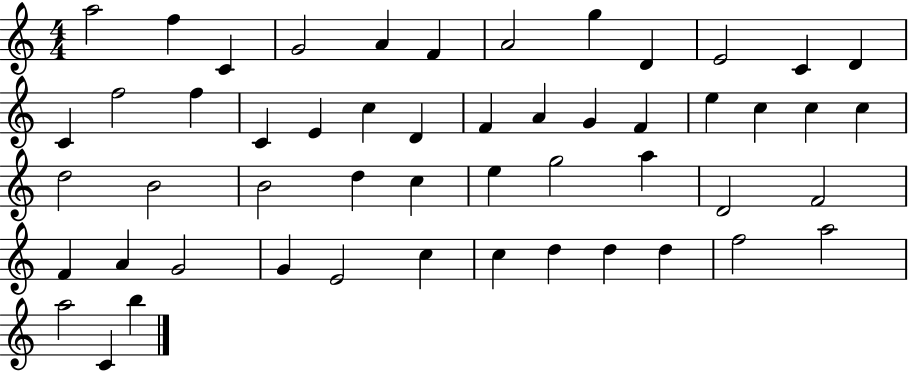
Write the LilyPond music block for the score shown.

{
  \clef treble
  \numericTimeSignature
  \time 4/4
  \key c \major
  a''2 f''4 c'4 | g'2 a'4 f'4 | a'2 g''4 d'4 | e'2 c'4 d'4 | \break c'4 f''2 f''4 | c'4 e'4 c''4 d'4 | f'4 a'4 g'4 f'4 | e''4 c''4 c''4 c''4 | \break d''2 b'2 | b'2 d''4 c''4 | e''4 g''2 a''4 | d'2 f'2 | \break f'4 a'4 g'2 | g'4 e'2 c''4 | c''4 d''4 d''4 d''4 | f''2 a''2 | \break a''2 c'4 b''4 | \bar "|."
}